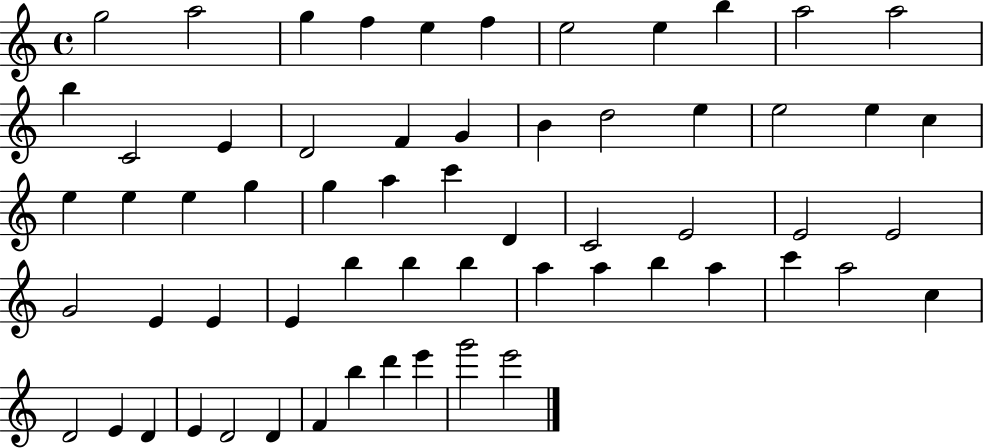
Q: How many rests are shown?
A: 0